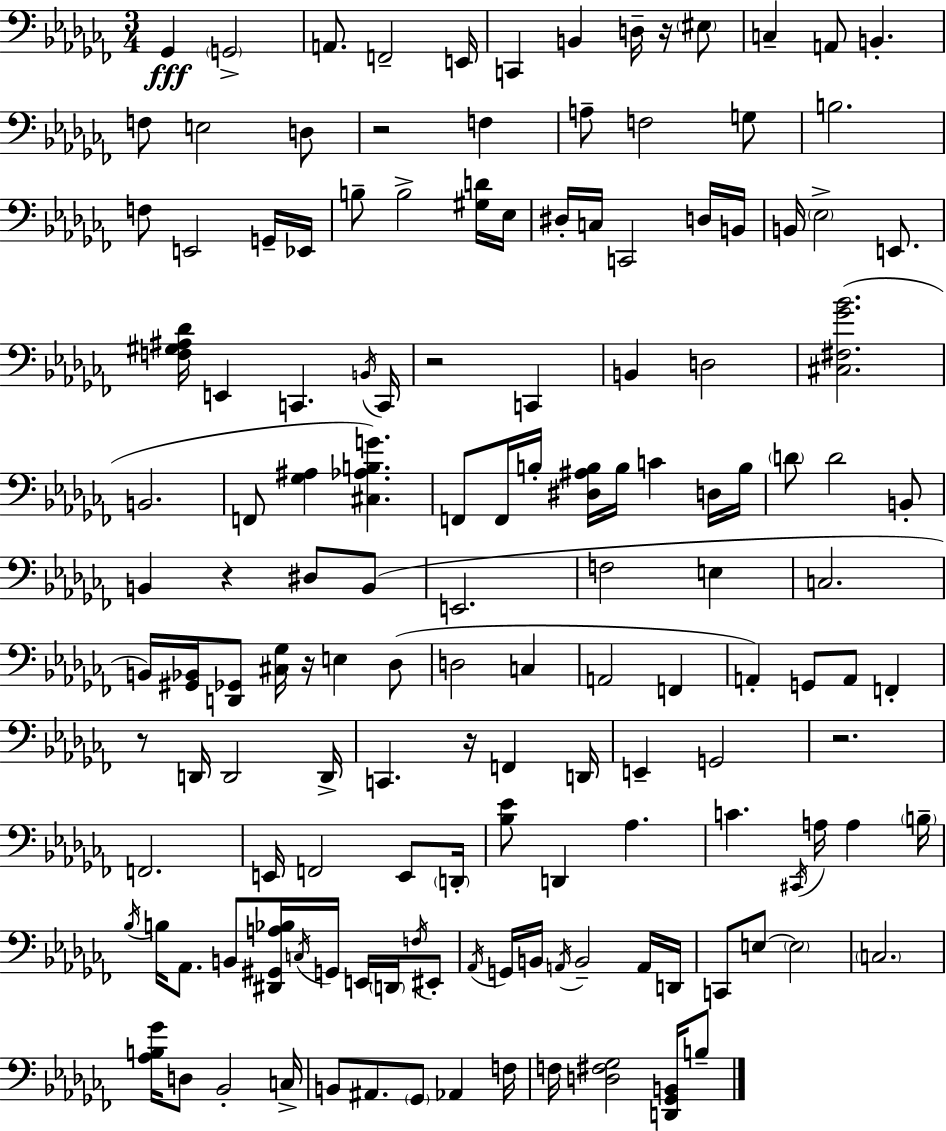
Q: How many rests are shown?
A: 8